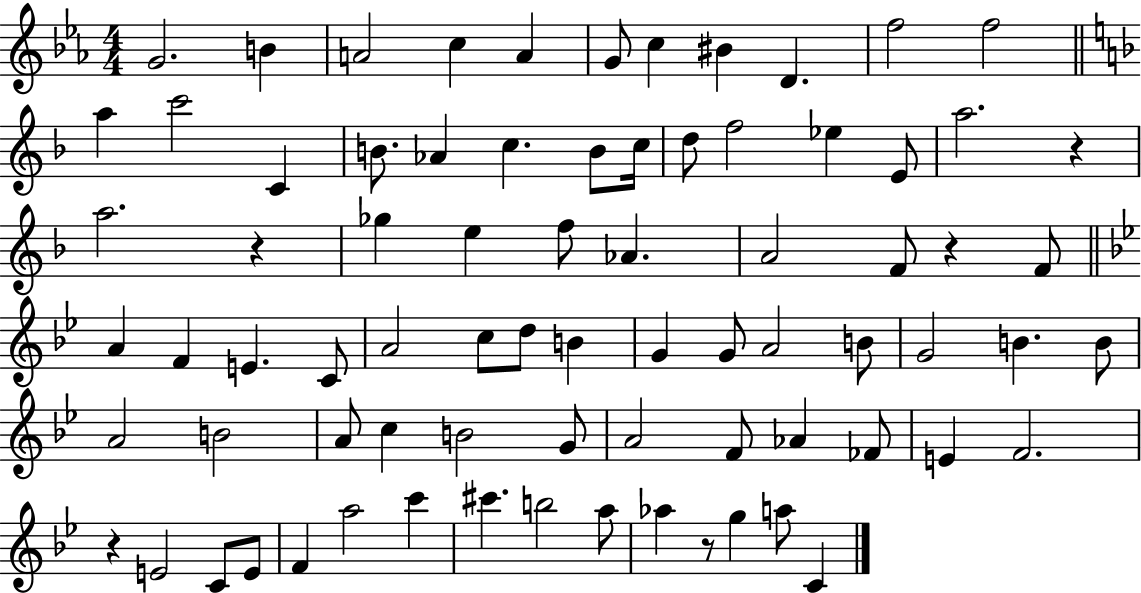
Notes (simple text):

G4/h. B4/q A4/h C5/q A4/q G4/e C5/q B#4/q D4/q. F5/h F5/h A5/q C6/h C4/q B4/e. Ab4/q C5/q. B4/e C5/s D5/e F5/h Eb5/q E4/e A5/h. R/q A5/h. R/q Gb5/q E5/q F5/e Ab4/q. A4/h F4/e R/q F4/e A4/q F4/q E4/q. C4/e A4/h C5/e D5/e B4/q G4/q G4/e A4/h B4/e G4/h B4/q. B4/e A4/h B4/h A4/e C5/q B4/h G4/e A4/h F4/e Ab4/q Fb4/e E4/q F4/h. R/q E4/h C4/e E4/e F4/q A5/h C6/q C#6/q. B5/h A5/e Ab5/q R/e G5/q A5/e C4/q